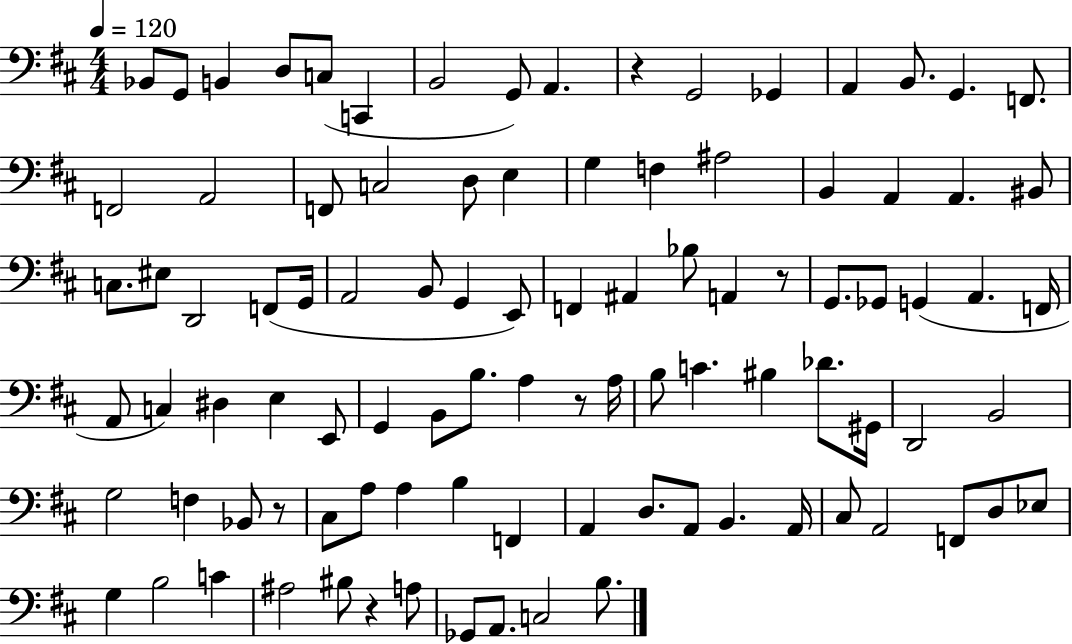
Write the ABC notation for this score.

X:1
T:
M:4/4
L:1/8
Q:1/4=120
K:D clef=bass
_B,, G,, =B,,2 D, (=C, =C,,2 | B,,4 G,,) A,,3 | z2 G,,4 _G,,2 | A,,2 B,,3/2 G,,3 =F,,3/2 |
=F,,4 A,,4 | =F,, =C,4 D, E,2 | G,2 =F,2 ^A,4 | B,,2 A,,2 A,,3 ^B,, |
=C,3/2 ^E, D,,4 (=F,, G,,/2 | A,,4 B,, G,,2 E,,) | =F,,2 ^A,,2 _B, =A,,2 z | G,,3/2 _G,, (=G,,2 A,,3 =F,,/2 |
A,, =C,2) ^D,2 E,2 E,, | G,,2 B,, B,3/2 A,2 z A,/2 | B, =C3 ^B,2 _D3/2 ^G,,/2 | D,,4 B,,4 |
G,4 =F,2 _B,, z | C, A, A,2 B,2 =F,,2 | A,,2 D,3/2 A,, B,,3 A,,/2 | C, A,,4 =F,, D, _E, |
G,2 B,4 =C2 | ^A,4 ^B, z2 =A, | _G,, A,,3/2 =C,4 B,3/2 |]